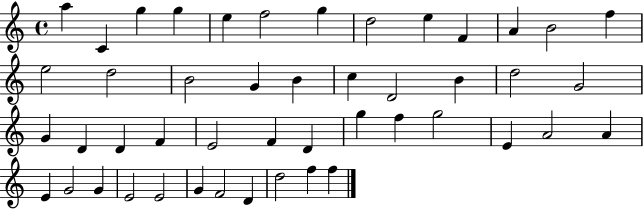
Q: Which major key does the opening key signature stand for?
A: C major